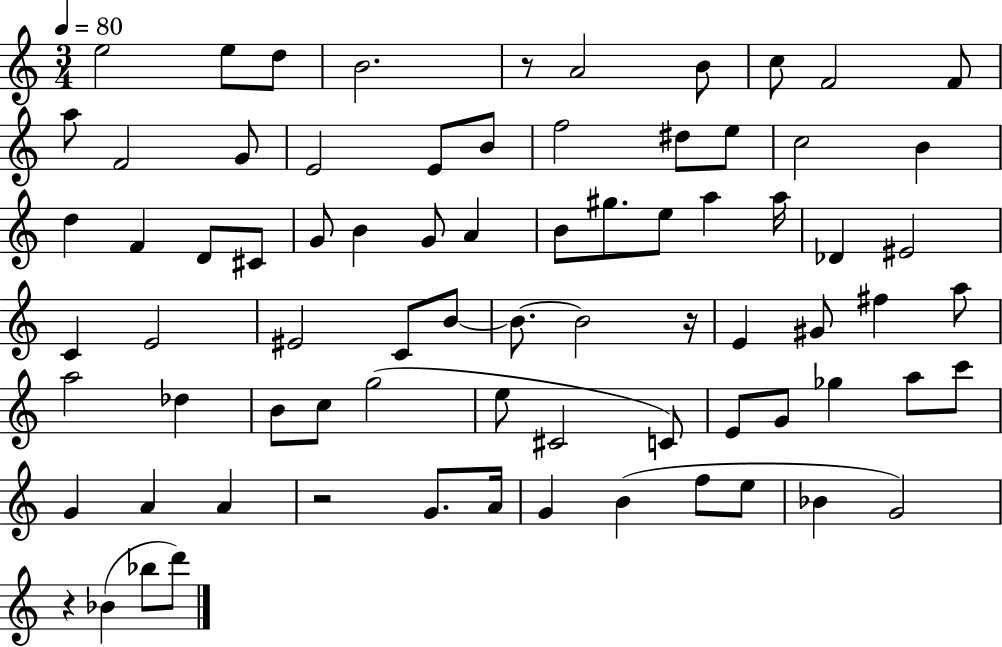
E5/h E5/e D5/e B4/h. R/e A4/h B4/e C5/e F4/h F4/e A5/e F4/h G4/e E4/h E4/e B4/e F5/h D#5/e E5/e C5/h B4/q D5/q F4/q D4/e C#4/e G4/e B4/q G4/e A4/q B4/e G#5/e. E5/e A5/q A5/s Db4/q E#4/h C4/q E4/h E#4/h C4/e B4/e B4/e. B4/h R/s E4/q G#4/e F#5/q A5/e A5/h Db5/q B4/e C5/e G5/h E5/e C#4/h C4/e E4/e G4/e Gb5/q A5/e C6/e G4/q A4/q A4/q R/h G4/e. A4/s G4/q B4/q F5/e E5/e Bb4/q G4/h R/q Bb4/q Bb5/e D6/e